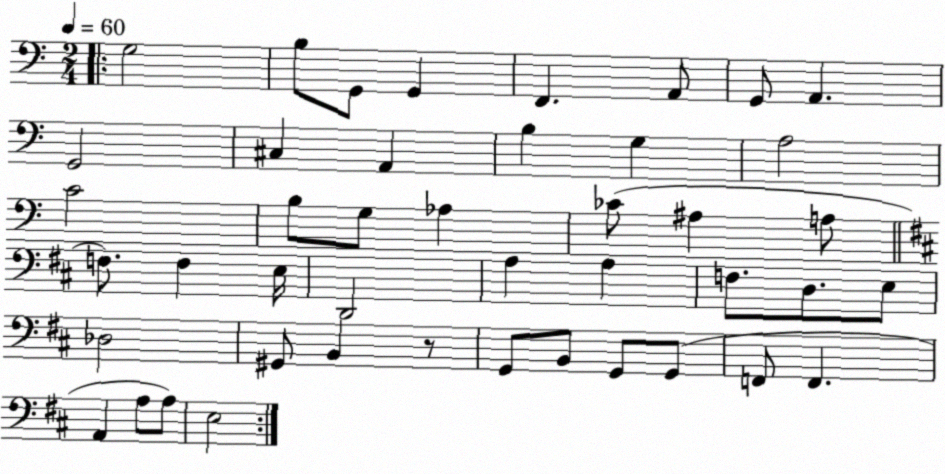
X:1
T:
M:2/4
L:1/8
Q:1/4=60
K:C clef=bass
|: G,4 | B, G,, G,,2 | F,,3 A,, | G,, A,,3 |
G,,4 | ^C,2 A,,2 | B,2 G,2 | A,4 |
C4 | B, G, _A,2 | (_C ^A,2 =A, ||
K:D clef=bass
=F,3/2) =F,2 E,/2 | D,,4 | A,2 A,2 | =F,3/2 D,3/2 E, |
_D,4 | ^G,, B,,2 z | G,, B,, G,, (G,, | =F,, =F,,3 |
A,,2 A, A,) | E,4 :|